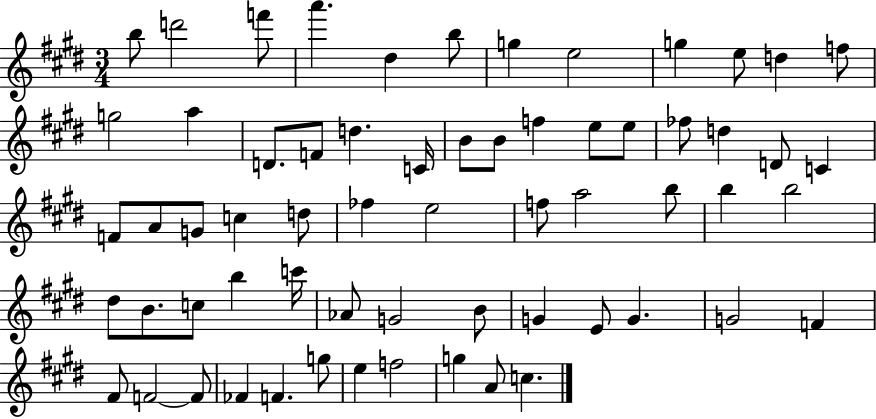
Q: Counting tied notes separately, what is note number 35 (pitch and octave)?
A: F5